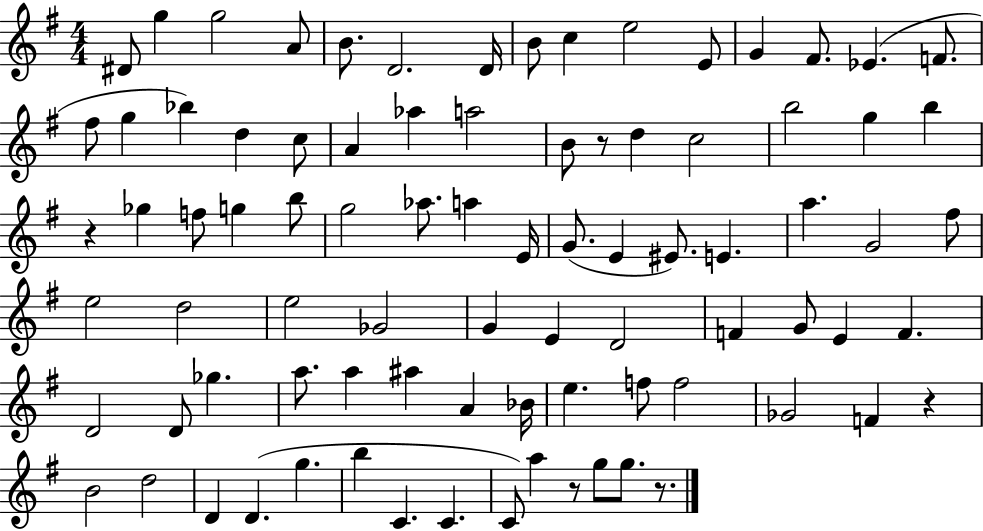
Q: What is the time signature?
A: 4/4